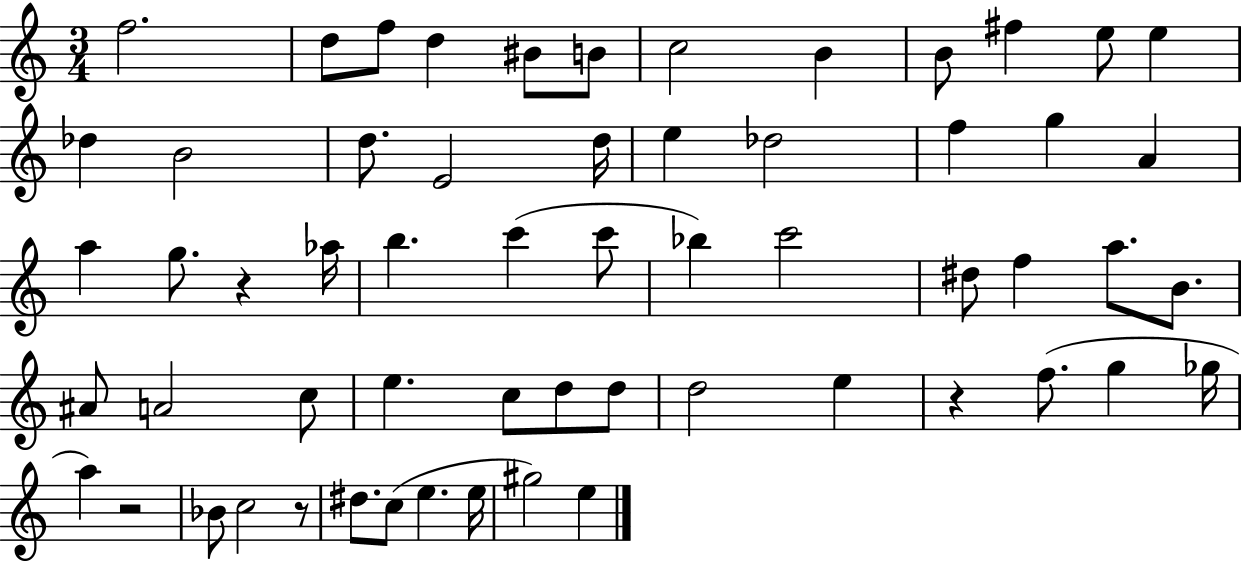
X:1
T:
M:3/4
L:1/8
K:C
f6 | d f d2 ^B =B | c4 B2 | B ^f2 e e2 |
_d2 B4 | d3/2 E4 d/2 | e2 _d4 | f2 g2 A2 |
a2 g3/2 z2 _a/2 | b3 (c'2 c' | _b2) c'4 | ^d f2 a3/2 B3/2 |
^A =A4 c | e3 c d d | d4 e2 | z2 (f3/2 g2 _g/2 |
a2) z4 | _B c4 z | ^d3/2 (c e3 e/2 | ^g4) e2 |]